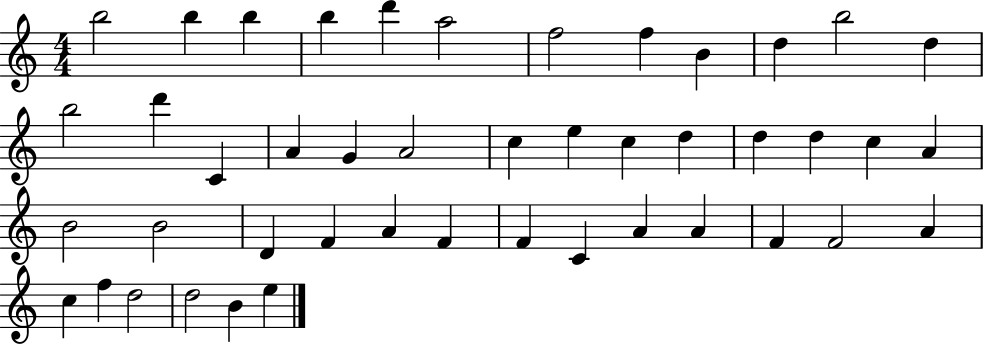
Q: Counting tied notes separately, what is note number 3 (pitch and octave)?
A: B5